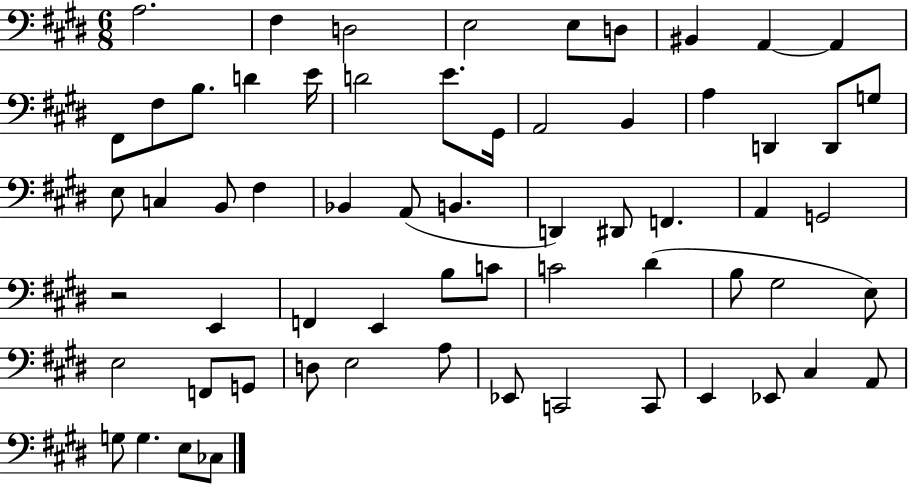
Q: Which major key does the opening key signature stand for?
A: E major